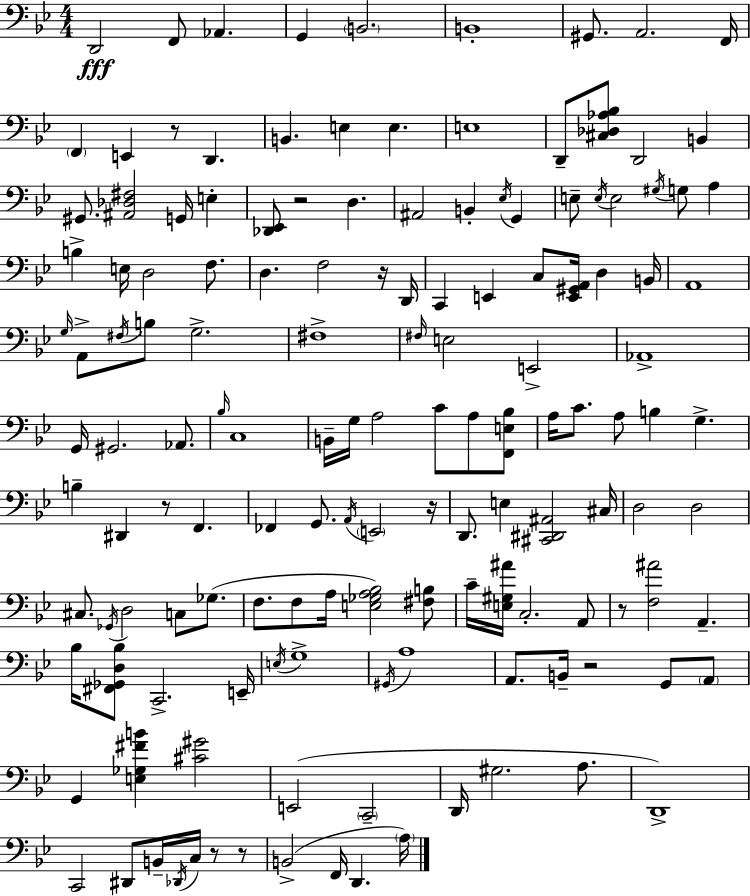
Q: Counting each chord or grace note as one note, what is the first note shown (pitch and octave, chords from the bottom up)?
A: D2